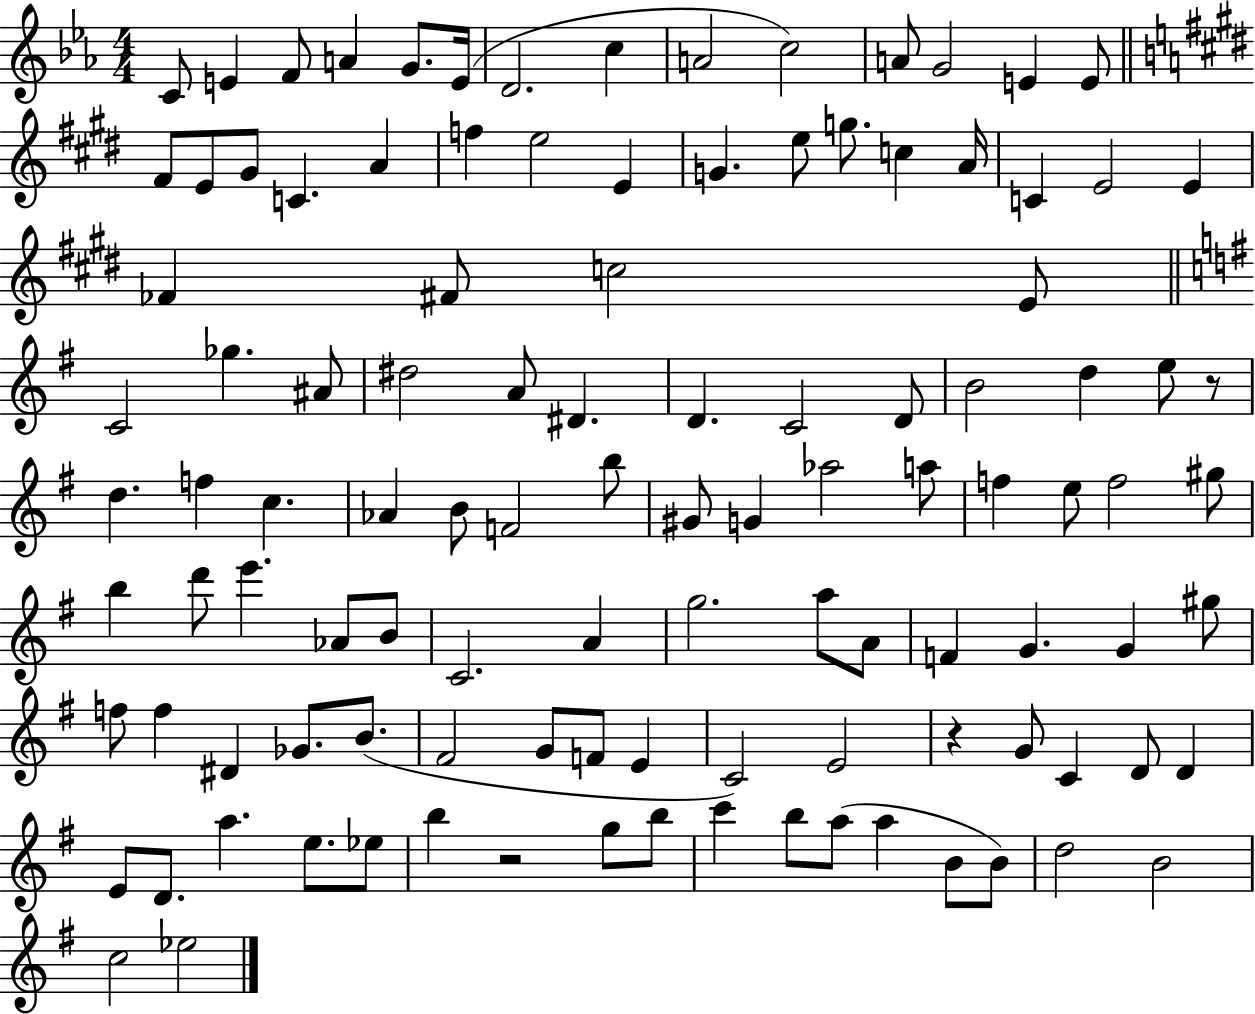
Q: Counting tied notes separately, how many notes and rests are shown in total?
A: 111